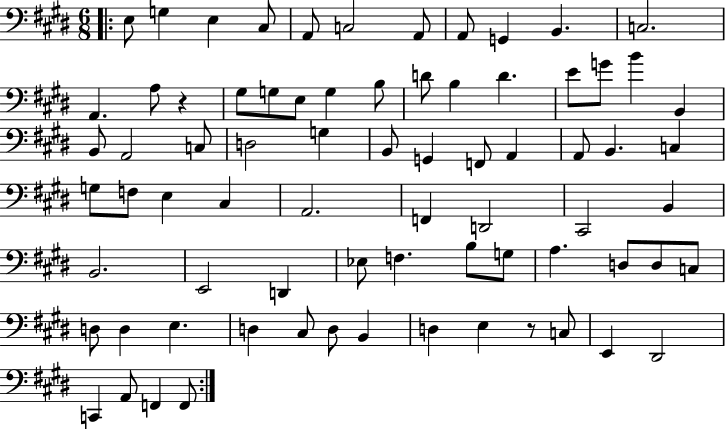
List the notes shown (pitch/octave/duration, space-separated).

E3/e G3/q E3/q C#3/e A2/e C3/h A2/e A2/e G2/q B2/q. C3/h. A2/q. A3/e R/q G#3/e G3/e E3/e G3/q B3/e D4/e B3/q D4/q. E4/e G4/e B4/q B2/q B2/e A2/h C3/e D3/h G3/q B2/e G2/q F2/e A2/q A2/e B2/q. C3/q G3/e F3/e E3/q C#3/q A2/h. F2/q D2/h C#2/h B2/q B2/h. E2/h D2/q Eb3/e F3/q. B3/e G3/e A3/q. D3/e D3/e C3/e D3/e D3/q E3/q. D3/q C#3/e D3/e B2/q D3/q E3/q R/e C3/e E2/q D#2/h C2/q A2/e F2/q F2/e